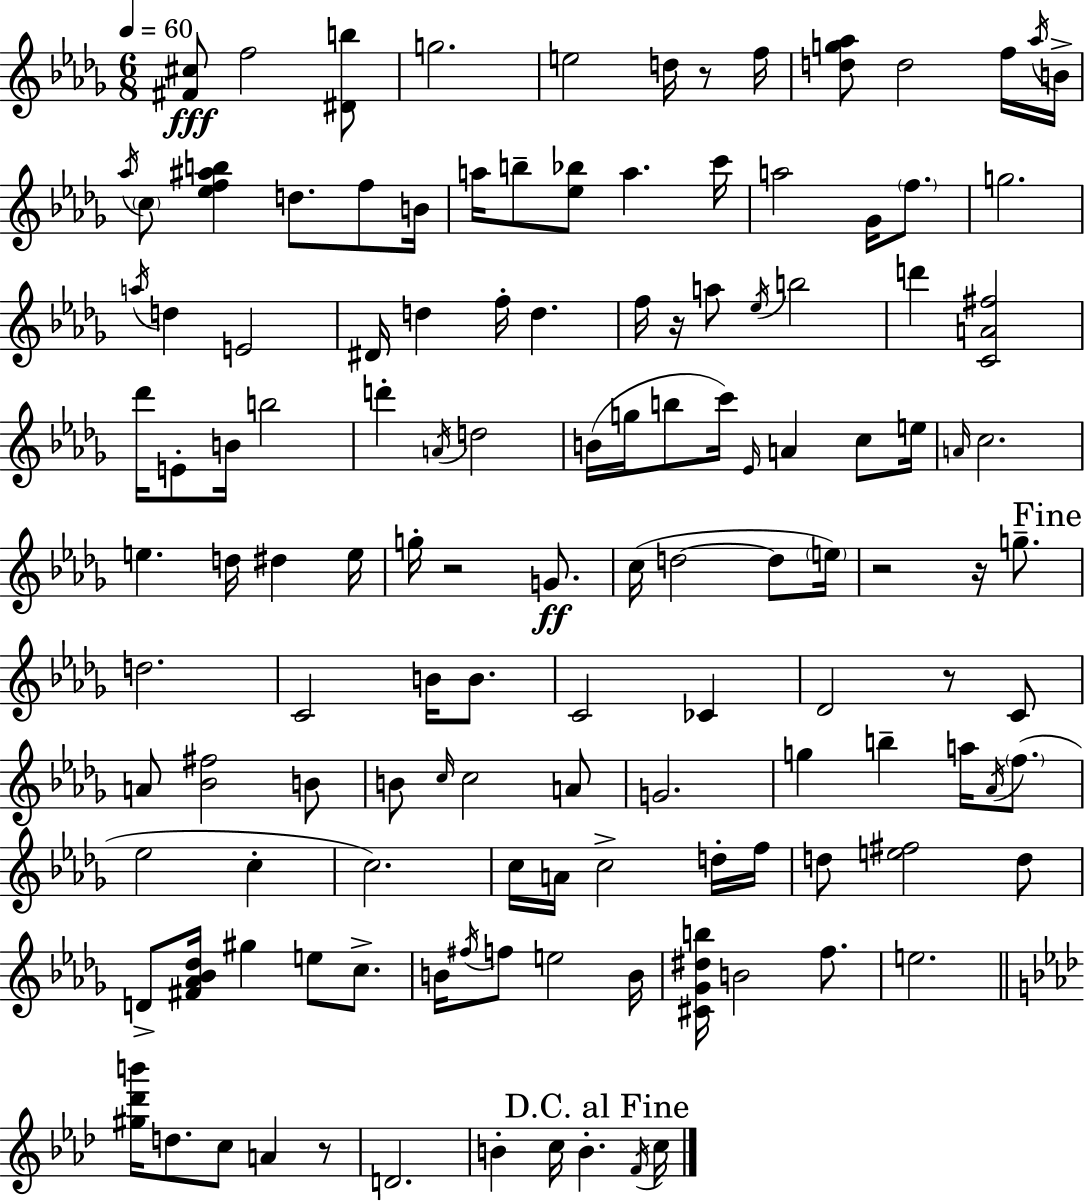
[F#4,C#5]/e F5/h [D#4,B5]/e G5/h. E5/h D5/s R/e F5/s [D5,G5,Ab5]/e D5/h F5/s {Ab5/s} B4/s {Ab5/s} C5/e [Eb5,F5,A#5,B5]/q D5/e. F5/e B4/s A5/s B5/e [Eb5,Bb5]/e A5/q. C6/s A5/h Gb4/s F5/e. G5/h. {A5/s} D5/q E4/h D#4/s D5/q F5/s D5/q. F5/s R/s A5/e {Eb5/s} B5/h D6/q [C4,A4,F#5]/h Db6/s E4/e B4/s B5/h D6/q {A4/s} D5/h B4/s G5/s B5/e C6/s {Eb4/s} A4/q C5/e E5/s {A4/s} C5/h. E5/q. D5/s D#5/q E5/s G5/s R/h G4/e. C5/s D5/h D5/e E5/s R/h R/s G5/e. D5/h. C4/h B4/s B4/e. C4/h Cb4/q Db4/h R/e C4/e A4/e [Bb4,F#5]/h B4/e B4/e {C5/s} C5/h A4/e G4/h. G5/q B5/q A5/s {Ab4/s} F5/e. Eb5/h C5/q C5/h. C5/s A4/s C5/h D5/s F5/s D5/e [E5,F#5]/h D5/e D4/e [F#4,Ab4,Bb4,Db5]/s G#5/q E5/e C5/e. B4/s {F#5/s} F5/e E5/h B4/s [C#4,Gb4,D#5,B5]/s B4/h F5/e. E5/h. [G#5,Db6,B6]/s D5/e. C5/e A4/q R/e D4/h. B4/q C5/s B4/q. {F4/s} C5/s